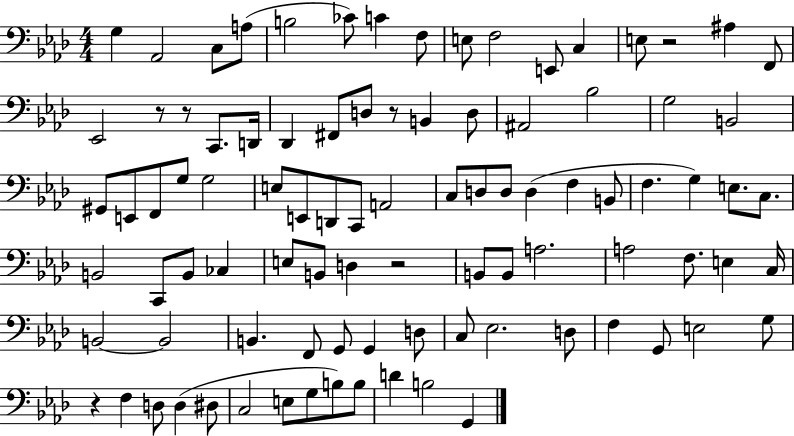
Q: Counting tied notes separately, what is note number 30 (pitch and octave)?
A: F2